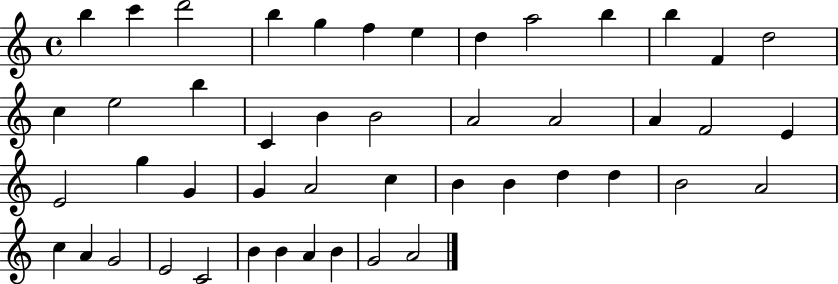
X:1
T:
M:C
L:1/8
K:C
b2 c'2 d'4 | b2 g2 f2 e2 | d2 a4 b2 | b2 F2 d4 |
c2 e4 b2 | C2 B2 B4 | A4 A4 | A2 F4 E2 |
E4 g2 G2 | G2 A4 c2 | B2 B2 d2 d2 | B4 A4 |
c2 A2 G4 | E4 C4 | B2 B2 A2 B2 | G4 A4 |]